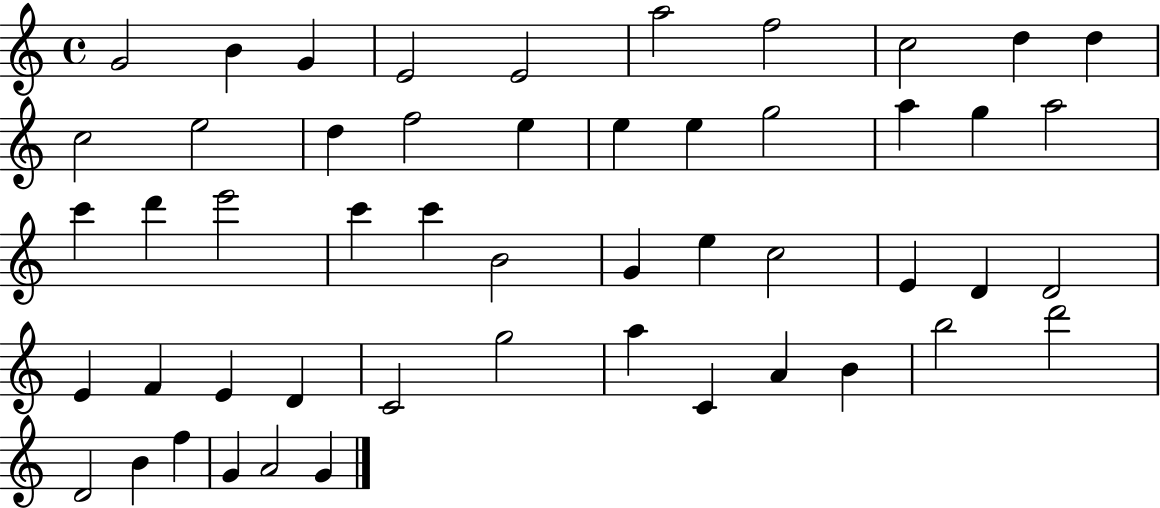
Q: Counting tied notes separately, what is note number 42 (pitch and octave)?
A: A4